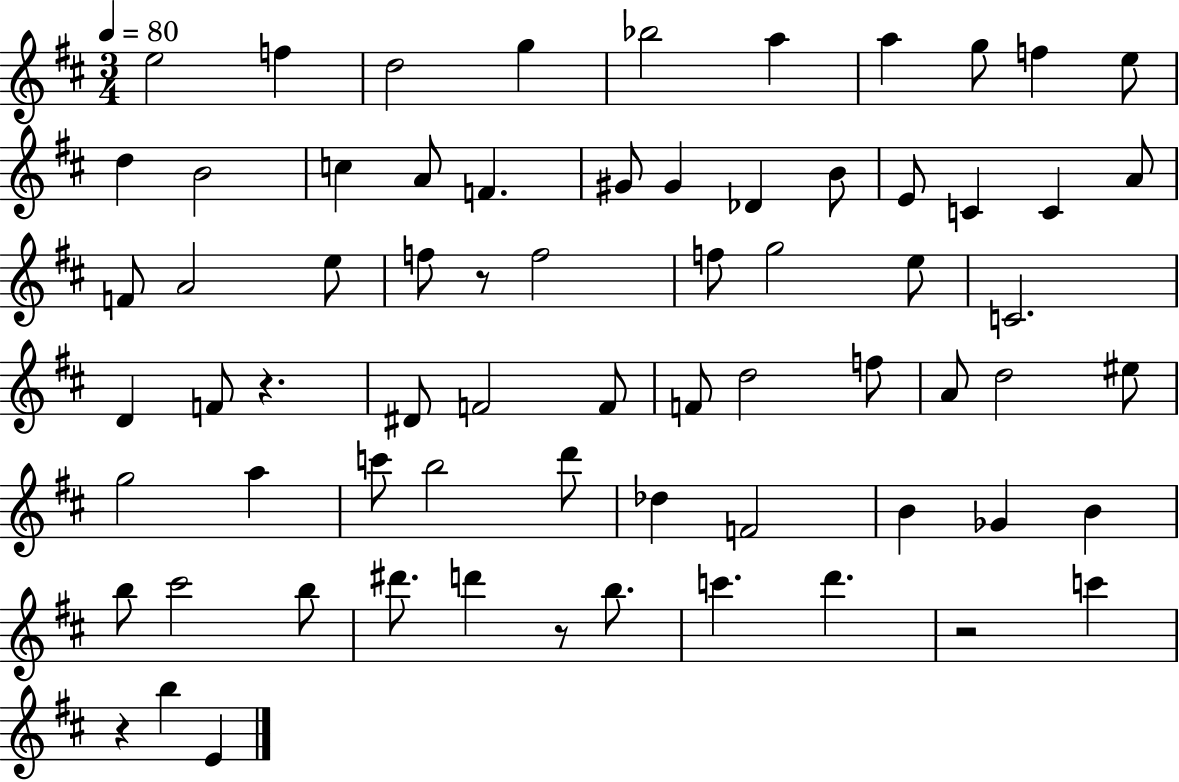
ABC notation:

X:1
T:
M:3/4
L:1/8
Q:1/4=80
K:D
e4 =f2 | d4 g2 | _b4 a2 | a2 g =f2 e |
d2 B4 | =c2 A =F3 | ^G ^G2 _D2 B | E =C2 =C2 A |
=F A4 e | =f z =f4 | =f g4 e | =C6 |
D2 =F z3 | ^D =F4 =F | =F d4 =f | A d4 ^e |
g4 a2 | =c' b4 d' | _d2 =F4 | B2 _G2 B2 |
b c'4 b | ^d'3/2 =d'2 z b3/2 | =c'3 d'3 | z4 =c'2 |
z2 b2 E2 |]